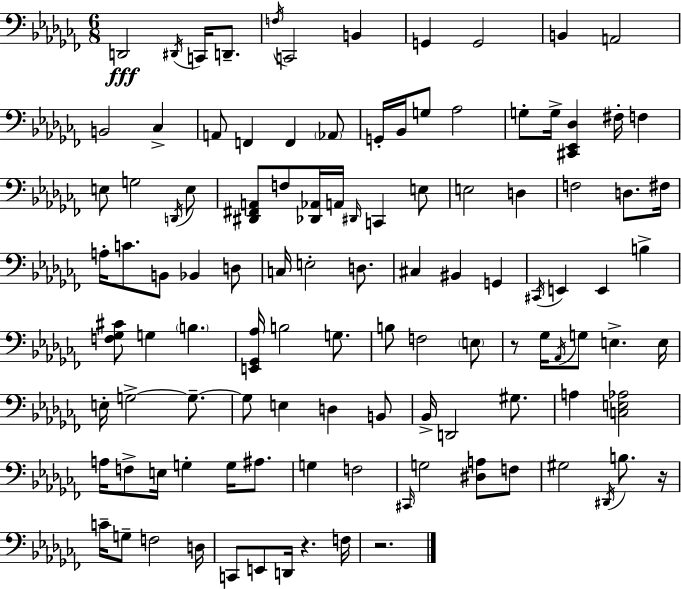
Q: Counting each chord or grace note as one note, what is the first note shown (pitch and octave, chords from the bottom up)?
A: D2